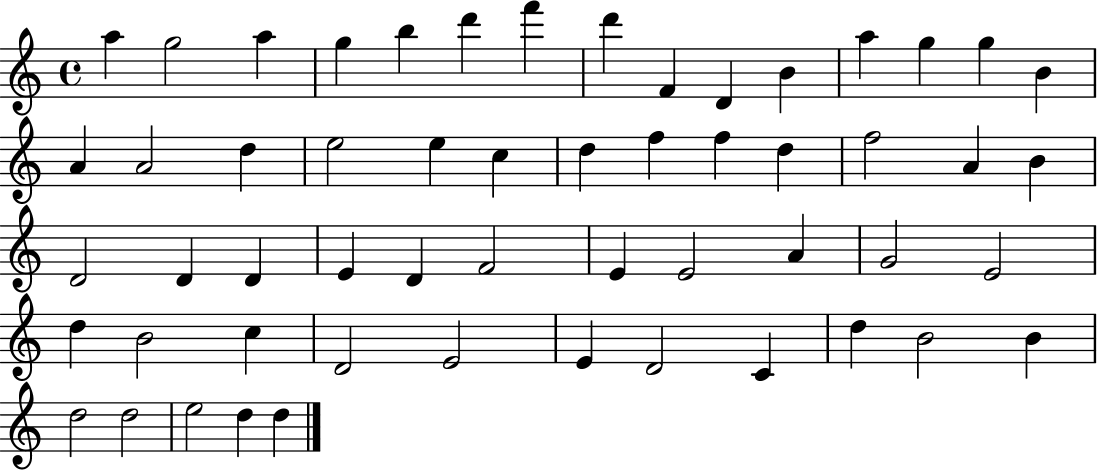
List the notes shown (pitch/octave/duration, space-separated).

A5/q G5/h A5/q G5/q B5/q D6/q F6/q D6/q F4/q D4/q B4/q A5/q G5/q G5/q B4/q A4/q A4/h D5/q E5/h E5/q C5/q D5/q F5/q F5/q D5/q F5/h A4/q B4/q D4/h D4/q D4/q E4/q D4/q F4/h E4/q E4/h A4/q G4/h E4/h D5/q B4/h C5/q D4/h E4/h E4/q D4/h C4/q D5/q B4/h B4/q D5/h D5/h E5/h D5/q D5/q